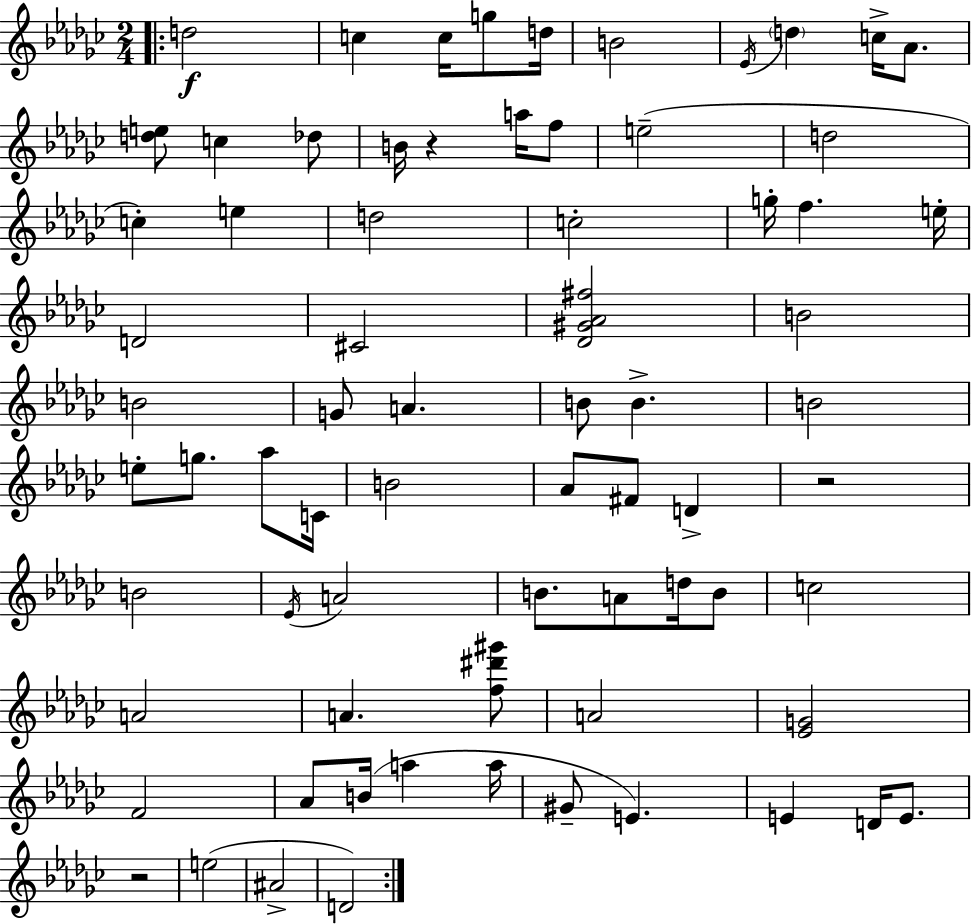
{
  \clef treble
  \numericTimeSignature
  \time 2/4
  \key ees \minor
  \repeat volta 2 { \bar ".|:" d''2\f | c''4 c''16 g''8 d''16 | b'2 | \acciaccatura { ees'16 } \parenthesize d''4 c''16-> aes'8. | \break <d'' e''>8 c''4 des''8 | b'16 r4 a''16 f''8 | e''2--( | d''2 | \break c''4-.) e''4 | d''2 | c''2-. | g''16-. f''4. e''16-. | \break d'2 | cis'2 | <des' gis' aes' fis''>2 | b'2 | \break b'2 | g'8 a'4. | b'8 b'4.-> | b'2 | \break e''8-. g''8. aes''8 c'16 | b'2 | aes'8 fis'8 d'4-> | r2 | \break b'2 | \acciaccatura { ees'16 } a'2 | b'8. a'8 d''16 b'8 | c''2 | \break a'2 | a'4. <f'' dis''' gis'''>8 | a'2 | <ees' g'>2 | \break f'2 | aes'8 b'16( a''4 a''16 | gis'8-- e'4.) | e'4 d'16 e'8. | \break r2 | e''2( | ais'2-> | d'2) | \break }
}